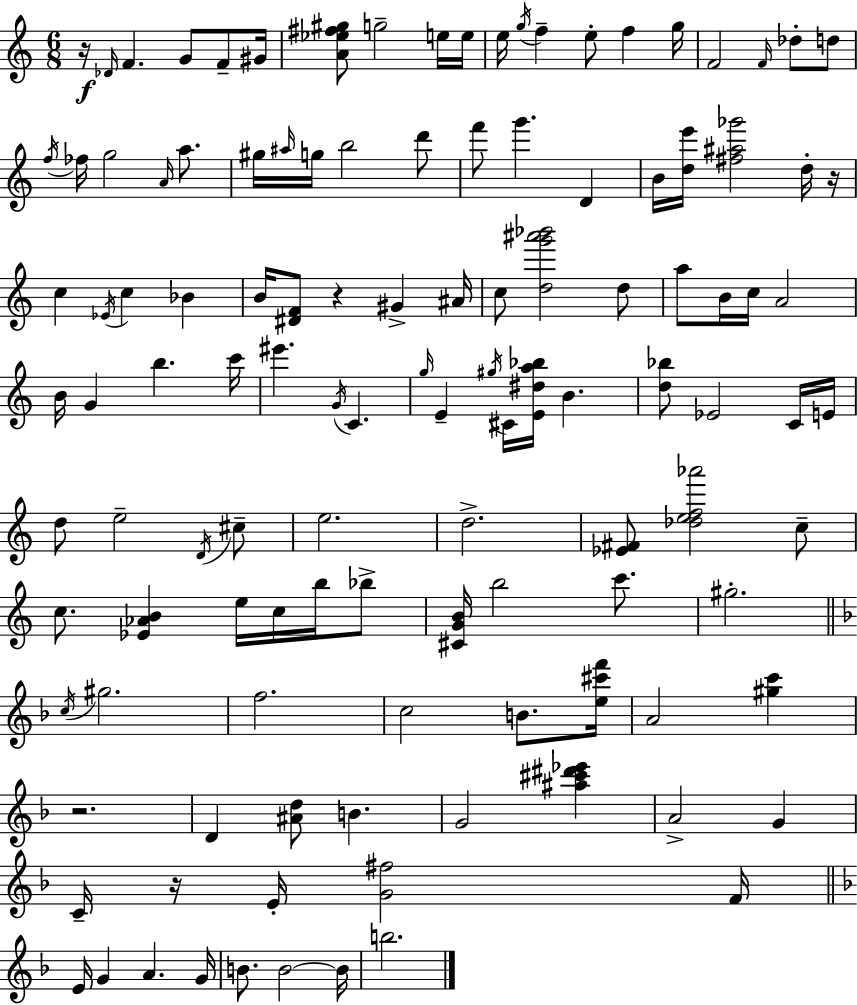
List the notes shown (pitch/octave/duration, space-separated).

R/s {Db4/s} F4/q. G4/e F4/e G#4/s [A4,Eb5,F#5,G#5]/e G5/h E5/s E5/s E5/s {G5/s} F5/q E5/e F5/q G5/s F4/h {F4/s} Db5/e D5/e {F5/s} Fb5/s G5/h {A4/s} A5/e. G#5/s {A#5/s} G5/s B5/h D6/e F6/e G6/q. D4/q B4/s [D5,E6]/s [F#5,A#5,Gb6]/h D5/s R/s C5/q {Eb4/s} C5/q Bb4/q B4/s [D#4,F4]/e R/q G#4/q A#4/s C5/e [D5,G6,A#6,Bb6]/h D5/e A5/e B4/s C5/s A4/h B4/s G4/q B5/q. C6/s E#6/q. {G4/s} C4/q. {G5/s} E4/q {G#5/s} C#4/s [E4,D#5,A5,Bb5]/s B4/q. [D5,Bb5]/e Eb4/h C4/s E4/s D5/e E5/h {D4/s} C#5/e E5/h. D5/h. [Eb4,F#4]/e [Db5,E5,F5,Ab6]/h C5/e C5/e. [Eb4,Ab4,B4]/q E5/s C5/s B5/s Bb5/e [C#4,G4,B4]/s B5/h C6/e. G#5/h. {C5/s} G#5/h. F5/h. C5/h B4/e. [E5,C#6,F6]/s A4/h [G#5,C6]/q R/h. D4/q [A#4,D5]/e B4/q. G4/h [A#5,C#6,D#6,Eb6]/q A4/h G4/q C4/s R/s E4/s [G4,F#5]/h F4/s E4/s G4/q A4/q. G4/s B4/e. B4/h B4/s B5/h.